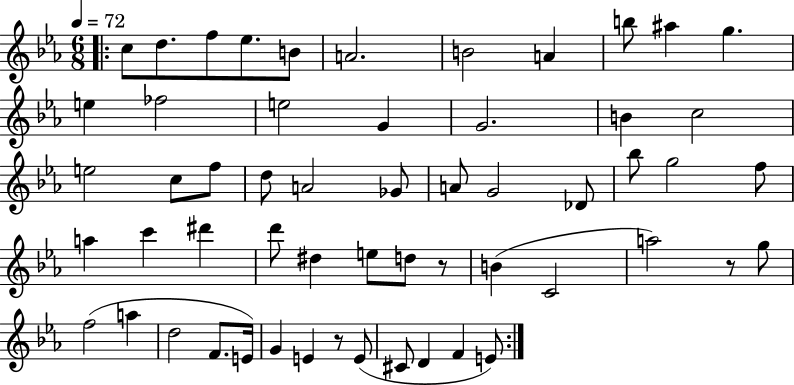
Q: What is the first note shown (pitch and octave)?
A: C5